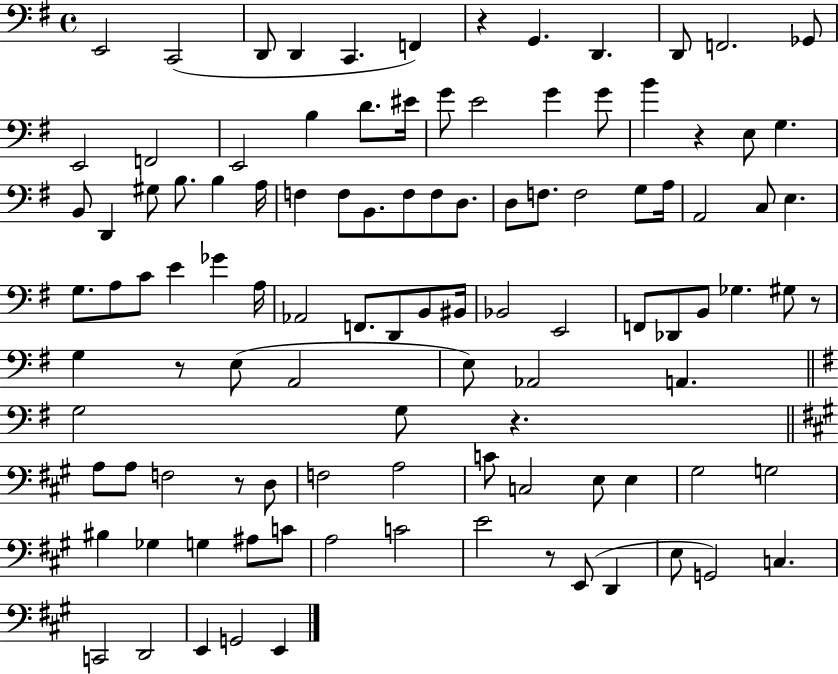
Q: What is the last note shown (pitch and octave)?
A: E2